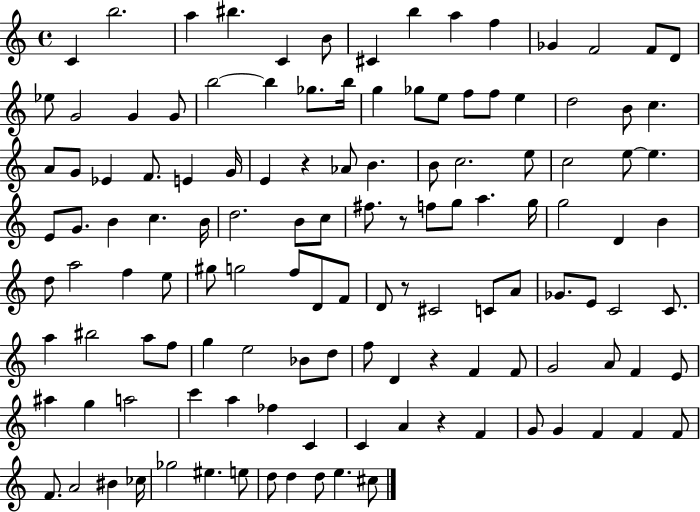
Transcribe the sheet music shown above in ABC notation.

X:1
T:
M:C
L:1/8
K:C
C2 b6 | a2 ^b3 C2 =B | ^C2 b2 a2 f2 | _G2 F4 F D |
_e G4 G2 G | b4- b2 _g3/2 b/2 | g2 _g e f f e2 | d4 B c3 |
A G _E2 F3/2 =E2 G/2 | E2 z2 _A B3 | B c6 e | c4 e- e3 |
E G3/2 B2 c3 B/2 | d6 B c | ^f3/2 z =f g a3 g/2 | g4 D2 B2 |
d a4 f2 e | ^g =g4 f D F | D z ^C4 =C A | _G3/2 E C4 C3/2 |
a2 ^b4 a f | g2 e4 _B d | f D2 z2 F2 F | G4 A F2 E |
^a2 g2 =a4 | c'2 a2 _f2 C2 | C2 A2 z2 F2 | G G2 F2 F2 F |
F3/2 A4 ^B2 _c/2 | _g4 ^e3 =e | d d2 d e3 ^c |]